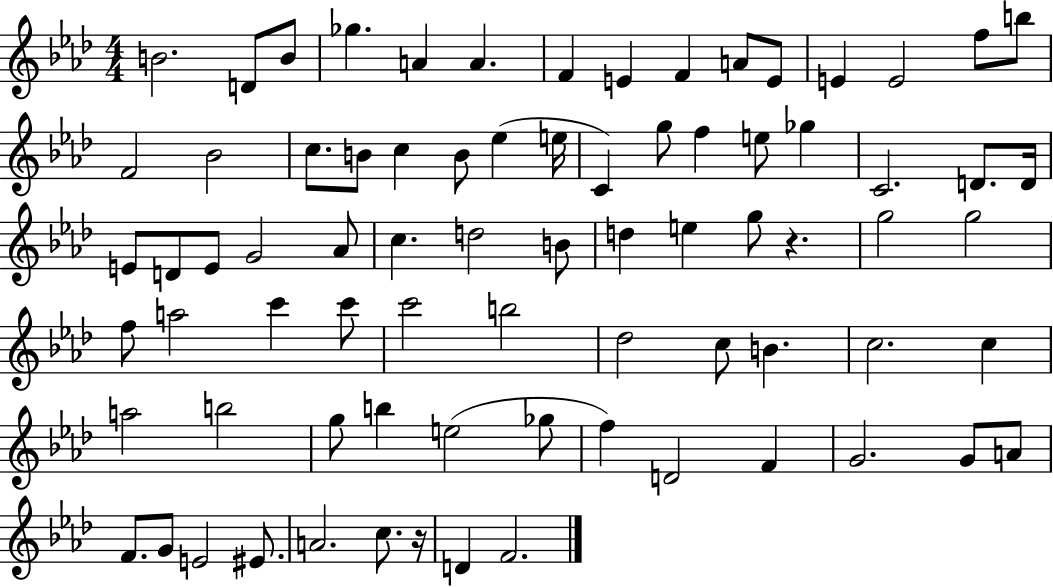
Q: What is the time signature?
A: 4/4